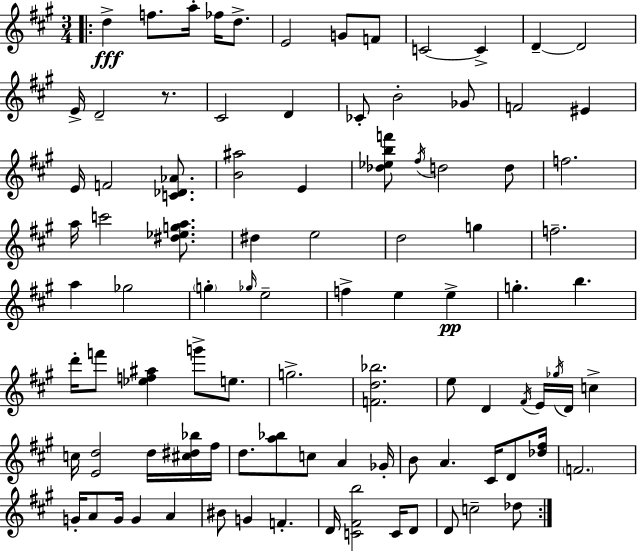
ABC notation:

X:1
T:
M:3/4
L:1/8
K:A
|: !fff!!accent!d2 =f3/2 .a/2 _f/2 !accent!d3/2 | E4 =G =F | =C4- !accent!=C2 | !tenuto!D2- D4 |
!accent!E/2 !tenuto!D4 z3/2 | C4 D2 | ._C .B4 _G | =F4 ^E2 |
E/2 =F4 [=C_D_A]3/2 | [B^a]4 E2 | [_d_eb=f'] {/^f/2} =d4 =d | =f6 |
a/2 =c'4 [^d_e=ga]3/2 | ^d2 e4 | d4 =g2 | !tenuto!=f6 |
a2 _g4 | .=g2 {_g/2} !tenuto!e4 | !accent!=f2 e2 !pp!!accent!e2 | .=g3 b3 |
.d'/2 =f' [_e=f^a]2 !accent!=g' =e3/2 | !accent!=g6 | [=Fd_b]6 | e D2 {/F/2} E/2 {/_g/2} D/2 !accent!=c2 |
=c/2 [Ed]4 d/2 [^c^d_b]/2 f/2 | d3/2 [a_b] =c A2 ._G/2 | B A3 C/2 D [_df]/2 | =F6 |
.=G/2 A =G/2 =G2 A2 | ^B =G2 .=F3 | D/2 [=CFb]4 =C/2 D | D !tenuto!=c4 _d :|